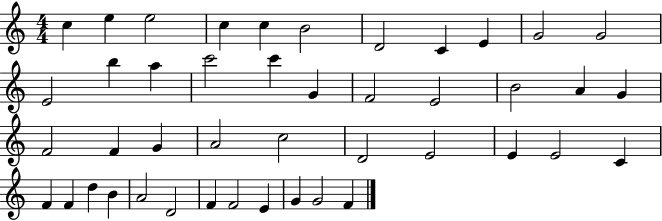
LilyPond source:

{
  \clef treble
  \numericTimeSignature
  \time 4/4
  \key c \major
  c''4 e''4 e''2 | c''4 c''4 b'2 | d'2 c'4 e'4 | g'2 g'2 | \break e'2 b''4 a''4 | c'''2 c'''4 g'4 | f'2 e'2 | b'2 a'4 g'4 | \break f'2 f'4 g'4 | a'2 c''2 | d'2 e'2 | e'4 e'2 c'4 | \break f'4 f'4 d''4 b'4 | a'2 d'2 | f'4 f'2 e'4 | g'4 g'2 f'4 | \break \bar "|."
}